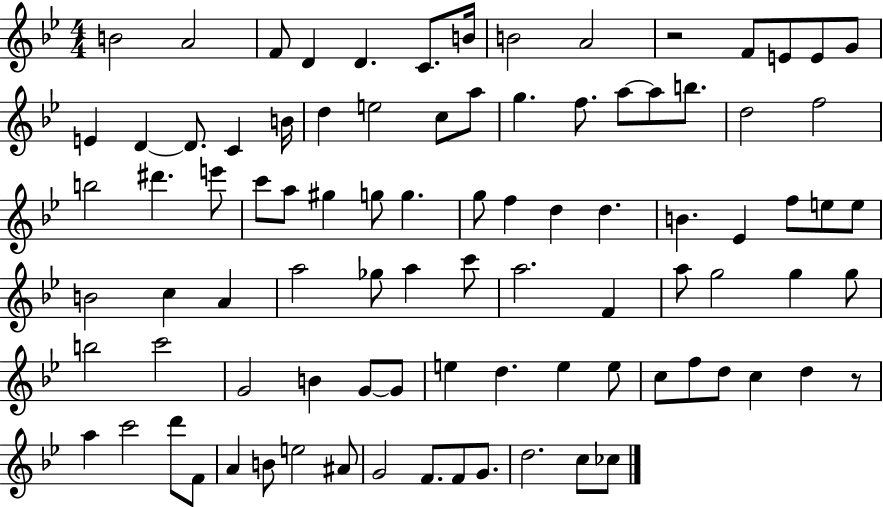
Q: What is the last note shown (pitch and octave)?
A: Cb5